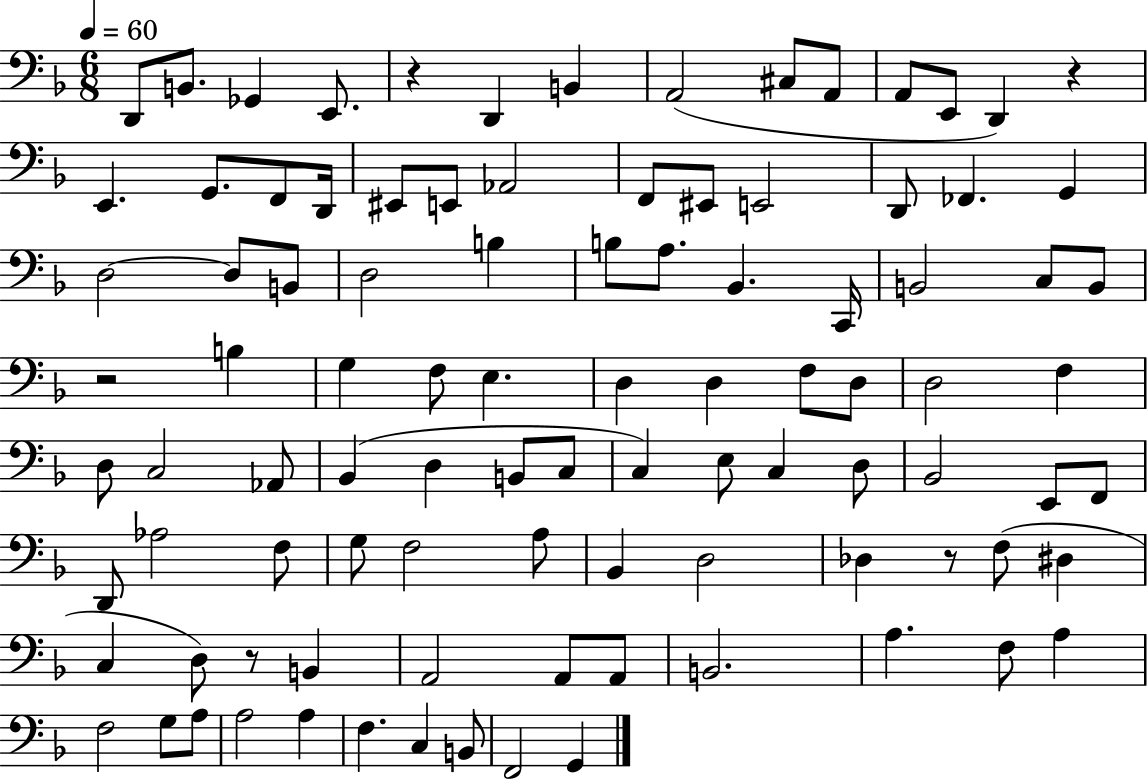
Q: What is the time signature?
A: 6/8